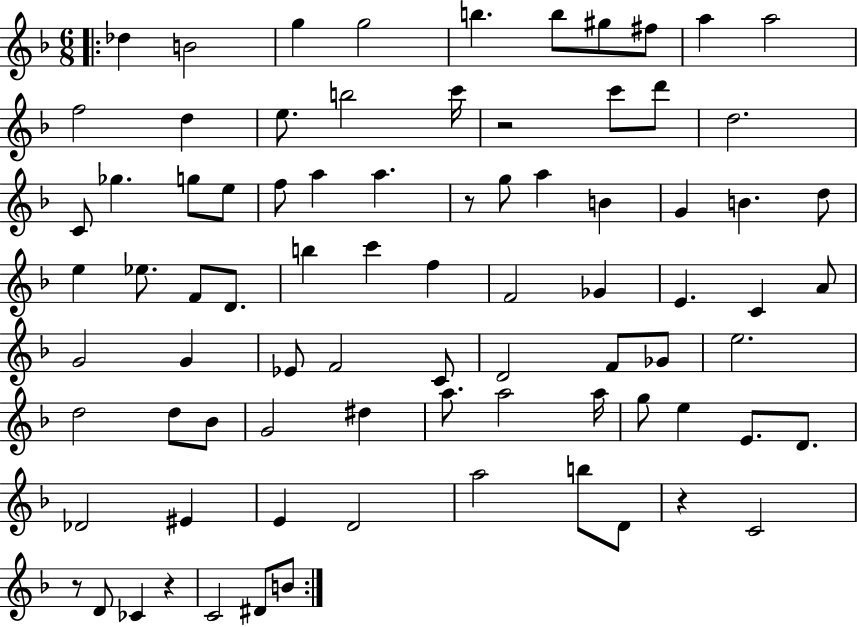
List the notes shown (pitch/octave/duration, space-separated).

Db5/q B4/h G5/q G5/h B5/q. B5/e G#5/e F#5/e A5/q A5/h F5/h D5/q E5/e. B5/h C6/s R/h C6/e D6/e D5/h. C4/e Gb5/q. G5/e E5/e F5/e A5/q A5/q. R/e G5/e A5/q B4/q G4/q B4/q. D5/e E5/q Eb5/e. F4/e D4/e. B5/q C6/q F5/q F4/h Gb4/q E4/q. C4/q A4/e G4/h G4/q Eb4/e F4/h C4/e D4/h F4/e Gb4/e E5/h. D5/h D5/e Bb4/e G4/h D#5/q A5/e. A5/h A5/s G5/e E5/q E4/e. D4/e. Db4/h E#4/q E4/q D4/h A5/h B5/e D4/e R/q C4/h R/e D4/e Cb4/q R/q C4/h D#4/e B4/e